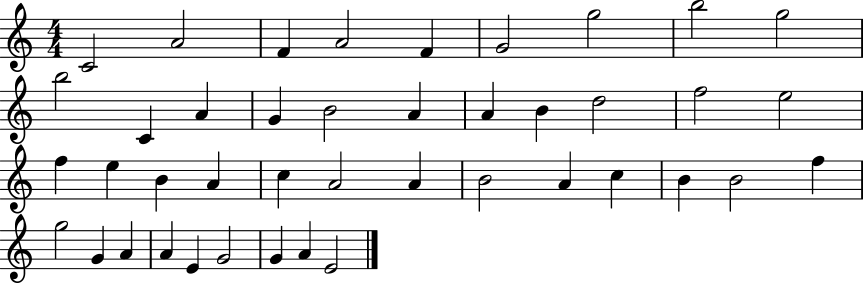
C4/h A4/h F4/q A4/h F4/q G4/h G5/h B5/h G5/h B5/h C4/q A4/q G4/q B4/h A4/q A4/q B4/q D5/h F5/h E5/h F5/q E5/q B4/q A4/q C5/q A4/h A4/q B4/h A4/q C5/q B4/q B4/h F5/q G5/h G4/q A4/q A4/q E4/q G4/h G4/q A4/q E4/h